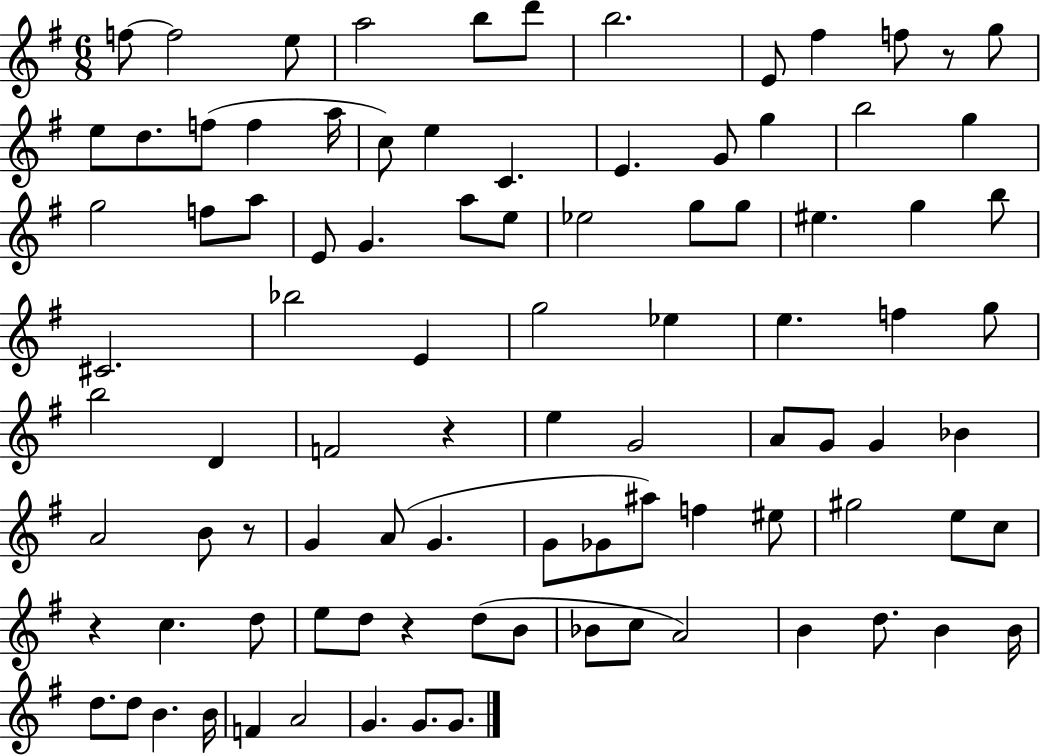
X:1
T:
M:6/8
L:1/8
K:G
=f- =f4 e | a4 b d' | b6 | E f2 =f z g |
e d3/2 (=f =f2 a/2 | c) e2 C3 | E3 G g2 | b4 g2 |
g4 =f a | E G3 a e | _e4 g g | ^e3 g2 b |
^C6 | _b4 E2 | g4 _e2 | e3 =f2 g |
b4 D2 | =F4 z2 | e2 G4 | A G G2 _B2 |
A4 B z | G2 (A G3 | G _G ^a) =f2 ^e | ^g4 e c |
z2 c3 d | e d z2 (d B | _B c A4) | B2 d3/2 B2 B/2 |
d3/2 d B3 B/2 | =F2 A4 | G3 G3/2 G3/2 |]